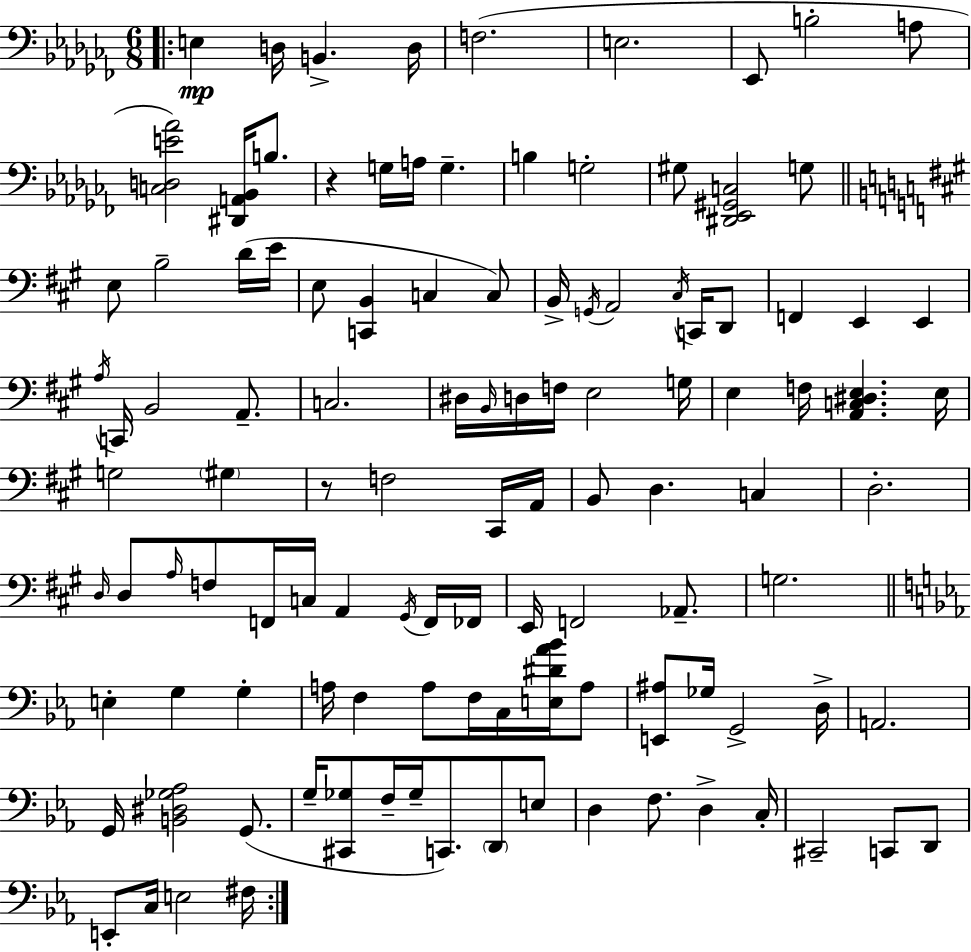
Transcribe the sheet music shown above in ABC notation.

X:1
T:
M:6/8
L:1/8
K:Abm clef=bass
|: !mp!=E,2 =D,/2 !accent!=B,,3 =D,/2 | (=F,6 | =E,6 | E,, .=B,4 =A, |
[=C,=D,=EA]4) [^D,,=A,,B,,]/2 =B,3/2 | z2 =G,/2 =A,/2 !tenuto!=G,3 | =B,2 .=G,4 | ^G, [^D,,E,,^G,,=C,]4 =G, ||
K:A clef=bass
E, !tenuto!B,4 (D/2 E/2 | E, [=C,,B,,]2 =C,2 =C,) | !accent!B,,/2 {/=G,,/2} A,,4 {/C,/2} =C,,/2 D,, | =F,,2 E,,2 E,,2 |
{/A,/2} =C,,/2 B,,4 !tenuto!A,,3/2 | =C,6 | ^D,/2 {B,,/2} =D,/2 =F,/2 E,4 =G,/2 | E,2 =F,/2 [A,,=C,^D,E,]3 E,/2 |
=G,4 ^G,2 | z =F,4 C,,/2 A,,/2 | B,, D,3 =C,2 | .D,6 |
{D,/2} D, {A,/2} =F, =F,,/2 =C,/2 A,,2 {/G,,/2} =F,,/2 _F,,/2 | E,,/2 =F,,4 !tenuto!_A,,3/2 | =G,6 ||
K:Eb clef=bass
.=E,2 G,2 .G,2 | =A,/2 F,2 =A, F,/2 C,/2 [=E,^D_AB]/2 =A, | [=E,,^A,] _G,/2 !accent!=G,,4 !accent!D,/2 | =A,,6 |
G,,/2 [=B,,^D,_G,A,]4 (=G,,3/2 | !tenuto!G,/2 [^C,,_G,] !tenuto!F,/2 !tenuto!_G,/2 =C,,3/2) D,, =E, | D,2 F,3/2 !accent!D,2 .C,/2 | !tenuto!^C,,4 =C,, D,, |
.=E,, C,/2 =E,4 ^F,/2 :|